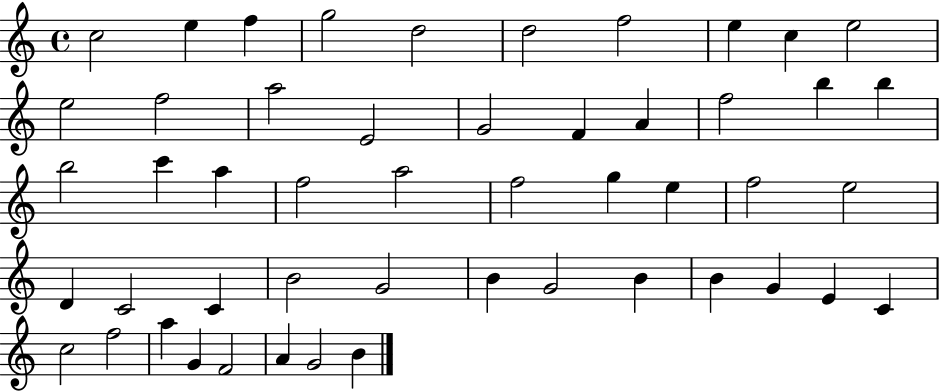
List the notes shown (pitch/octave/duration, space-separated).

C5/h E5/q F5/q G5/h D5/h D5/h F5/h E5/q C5/q E5/h E5/h F5/h A5/h E4/h G4/h F4/q A4/q F5/h B5/q B5/q B5/h C6/q A5/q F5/h A5/h F5/h G5/q E5/q F5/h E5/h D4/q C4/h C4/q B4/h G4/h B4/q G4/h B4/q B4/q G4/q E4/q C4/q C5/h F5/h A5/q G4/q F4/h A4/q G4/h B4/q